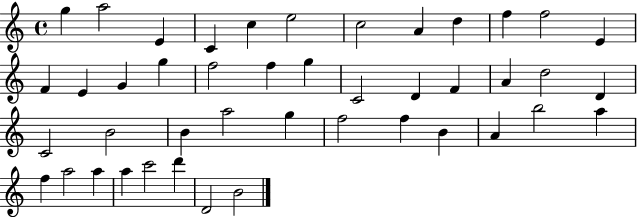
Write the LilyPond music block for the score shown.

{
  \clef treble
  \time 4/4
  \defaultTimeSignature
  \key c \major
  g''4 a''2 e'4 | c'4 c''4 e''2 | c''2 a'4 d''4 | f''4 f''2 e'4 | \break f'4 e'4 g'4 g''4 | f''2 f''4 g''4 | c'2 d'4 f'4 | a'4 d''2 d'4 | \break c'2 b'2 | b'4 a''2 g''4 | f''2 f''4 b'4 | a'4 b''2 a''4 | \break f''4 a''2 a''4 | a''4 c'''2 d'''4 | d'2 b'2 | \bar "|."
}